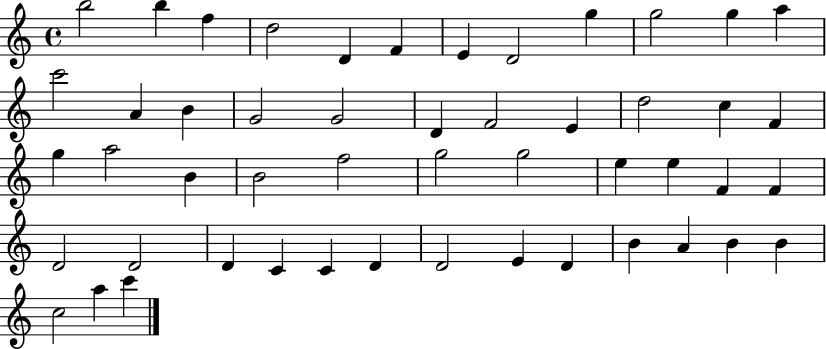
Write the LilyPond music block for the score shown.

{
  \clef treble
  \time 4/4
  \defaultTimeSignature
  \key c \major
  b''2 b''4 f''4 | d''2 d'4 f'4 | e'4 d'2 g''4 | g''2 g''4 a''4 | \break c'''2 a'4 b'4 | g'2 g'2 | d'4 f'2 e'4 | d''2 c''4 f'4 | \break g''4 a''2 b'4 | b'2 f''2 | g''2 g''2 | e''4 e''4 f'4 f'4 | \break d'2 d'2 | d'4 c'4 c'4 d'4 | d'2 e'4 d'4 | b'4 a'4 b'4 b'4 | \break c''2 a''4 c'''4 | \bar "|."
}